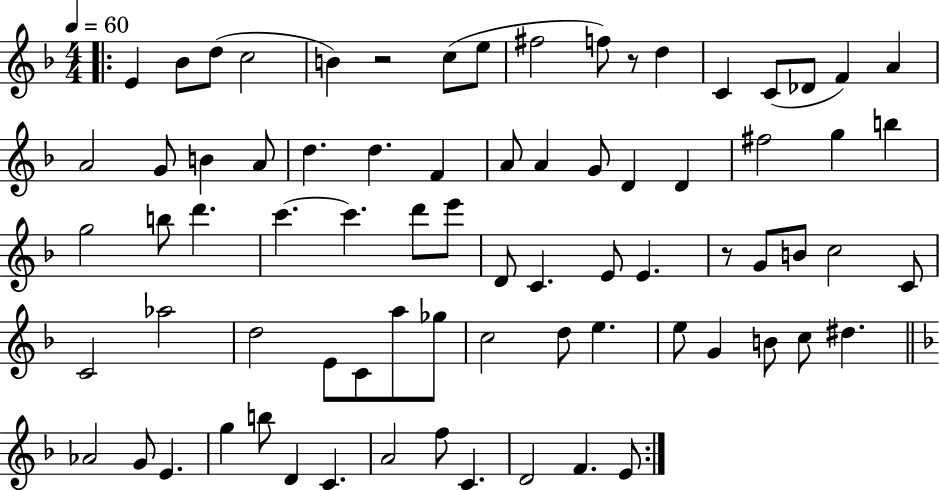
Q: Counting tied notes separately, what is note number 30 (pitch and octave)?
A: B5